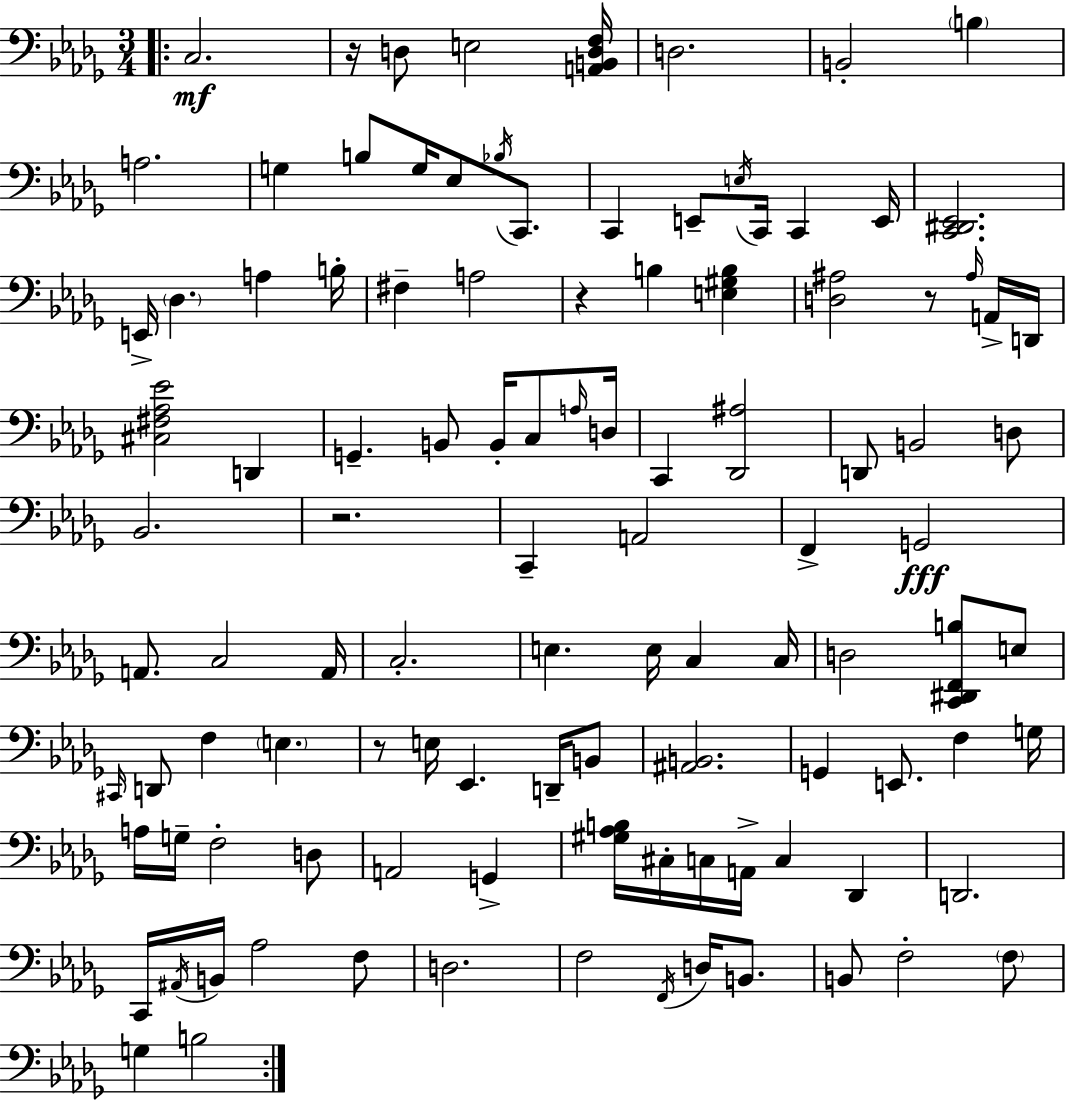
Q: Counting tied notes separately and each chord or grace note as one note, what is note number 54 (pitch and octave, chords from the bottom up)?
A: A2